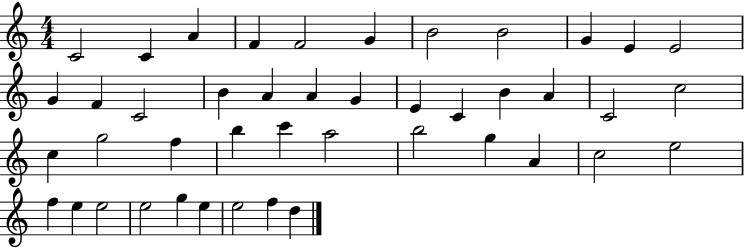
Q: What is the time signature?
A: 4/4